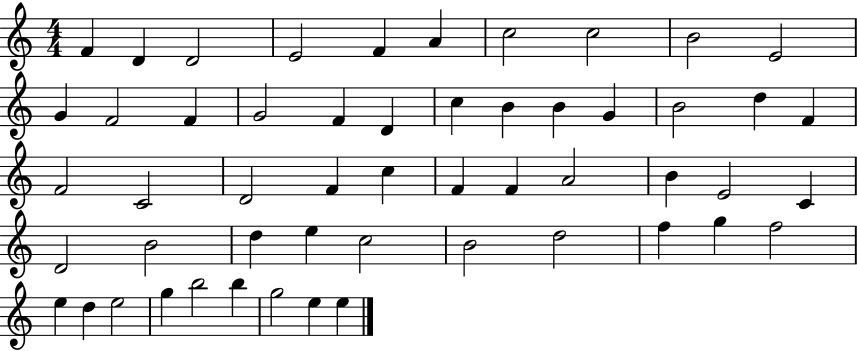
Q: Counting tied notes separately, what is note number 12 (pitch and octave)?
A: F4